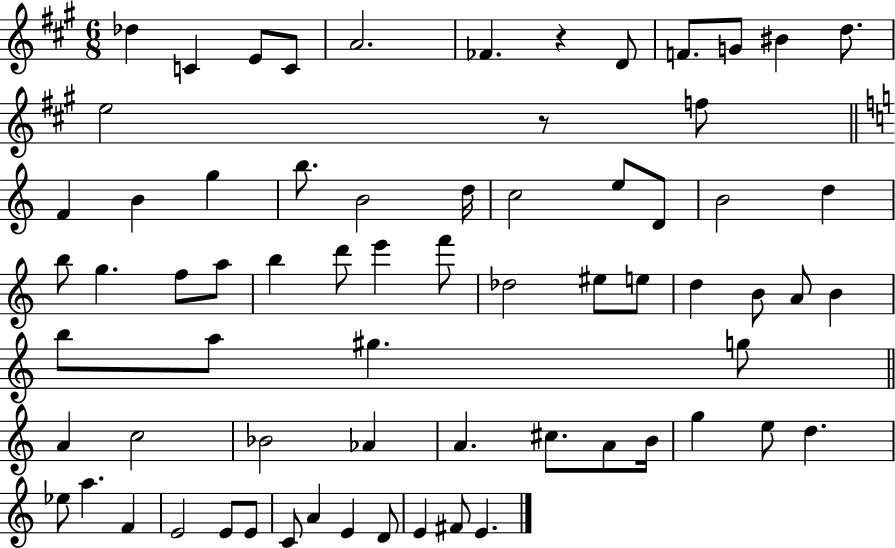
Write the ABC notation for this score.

X:1
T:
M:6/8
L:1/8
K:A
_d2 =C2 E =C | A6 | _F3 z2 D | =F3/2 =G ^B2 d3/2 |
e4 z =f ||
K:Am
F2 B2 g2 | b3/2 B4 d/2 | c4 e D | B4 d2 |
b g3 f a | b2 d' e'2 f' | _d4 ^e =e | d2 B A B2 |
b a ^g3 =g ||
K:C
A2 c4 | _B4 _A2 | A3 ^c3/2 A B/2 | g2 e d3 |
_e a3 F2 | E4 E E | C A2 E2 D | E2 ^F E3 |]